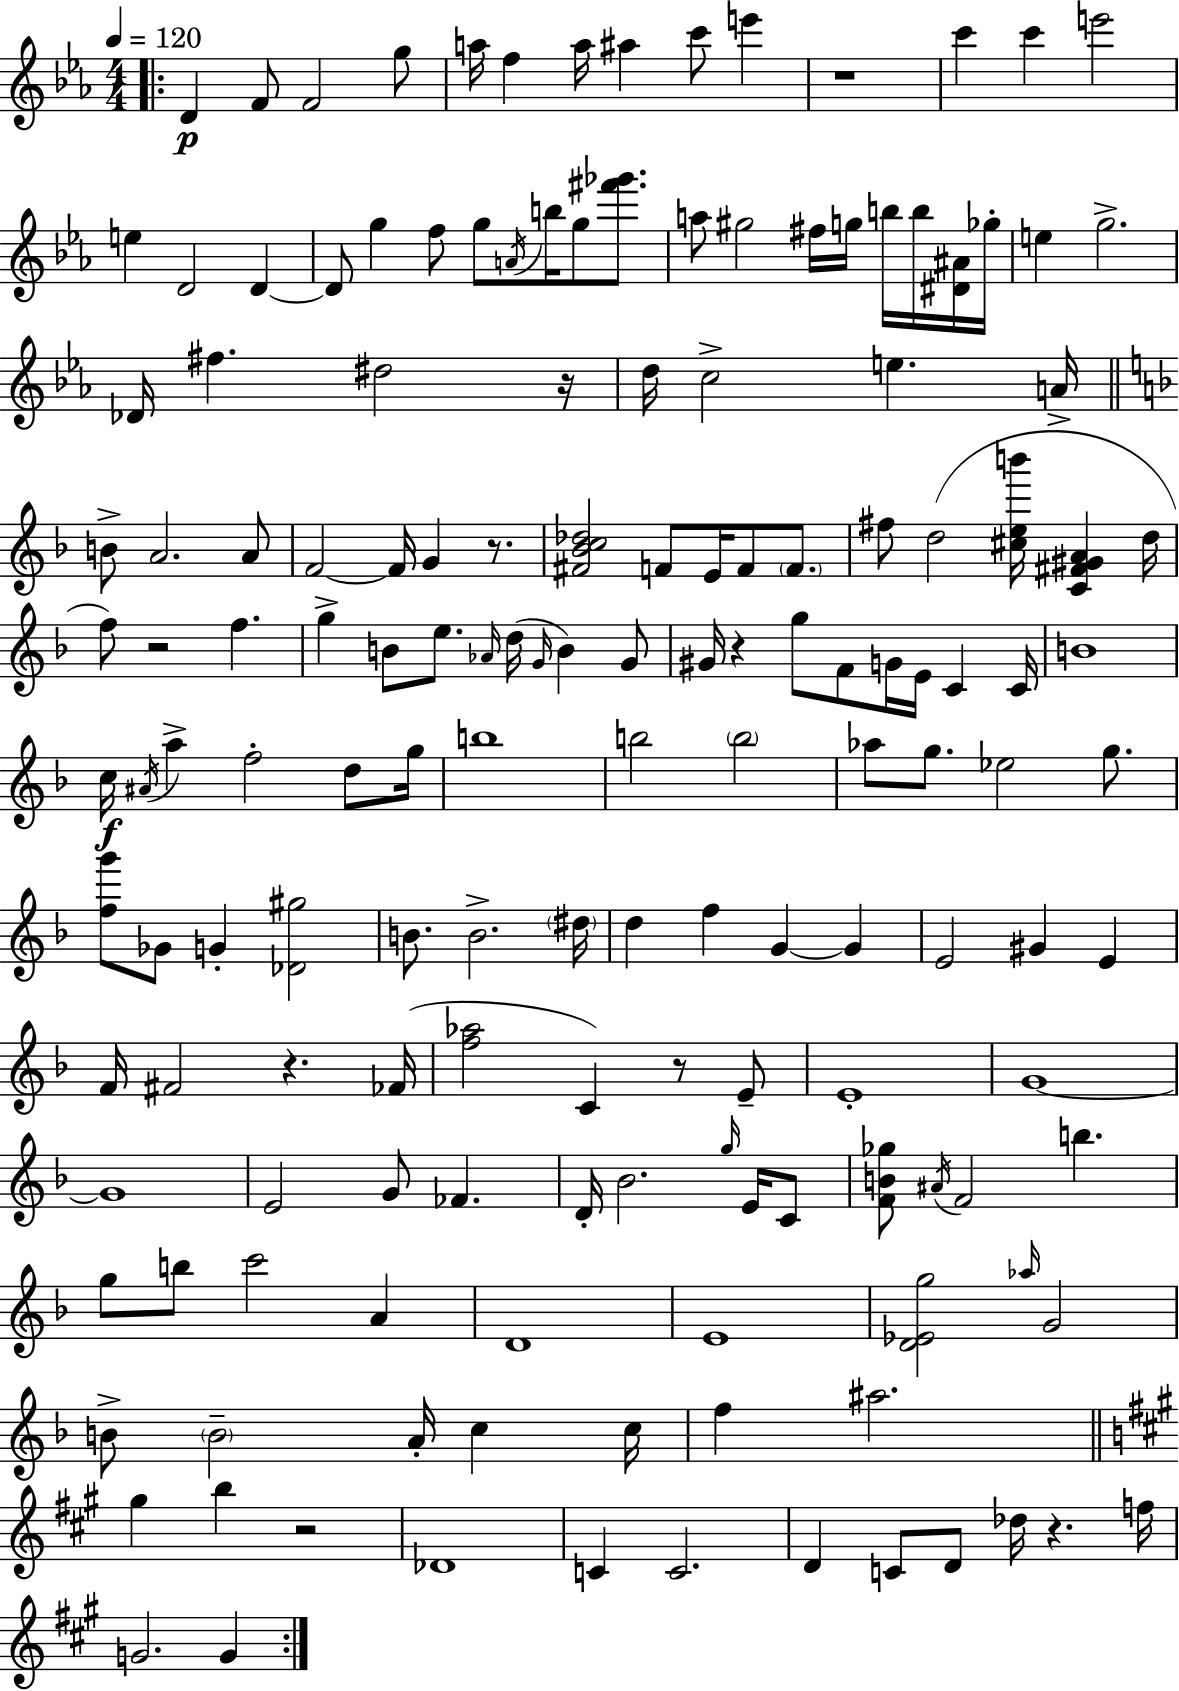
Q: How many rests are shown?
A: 9